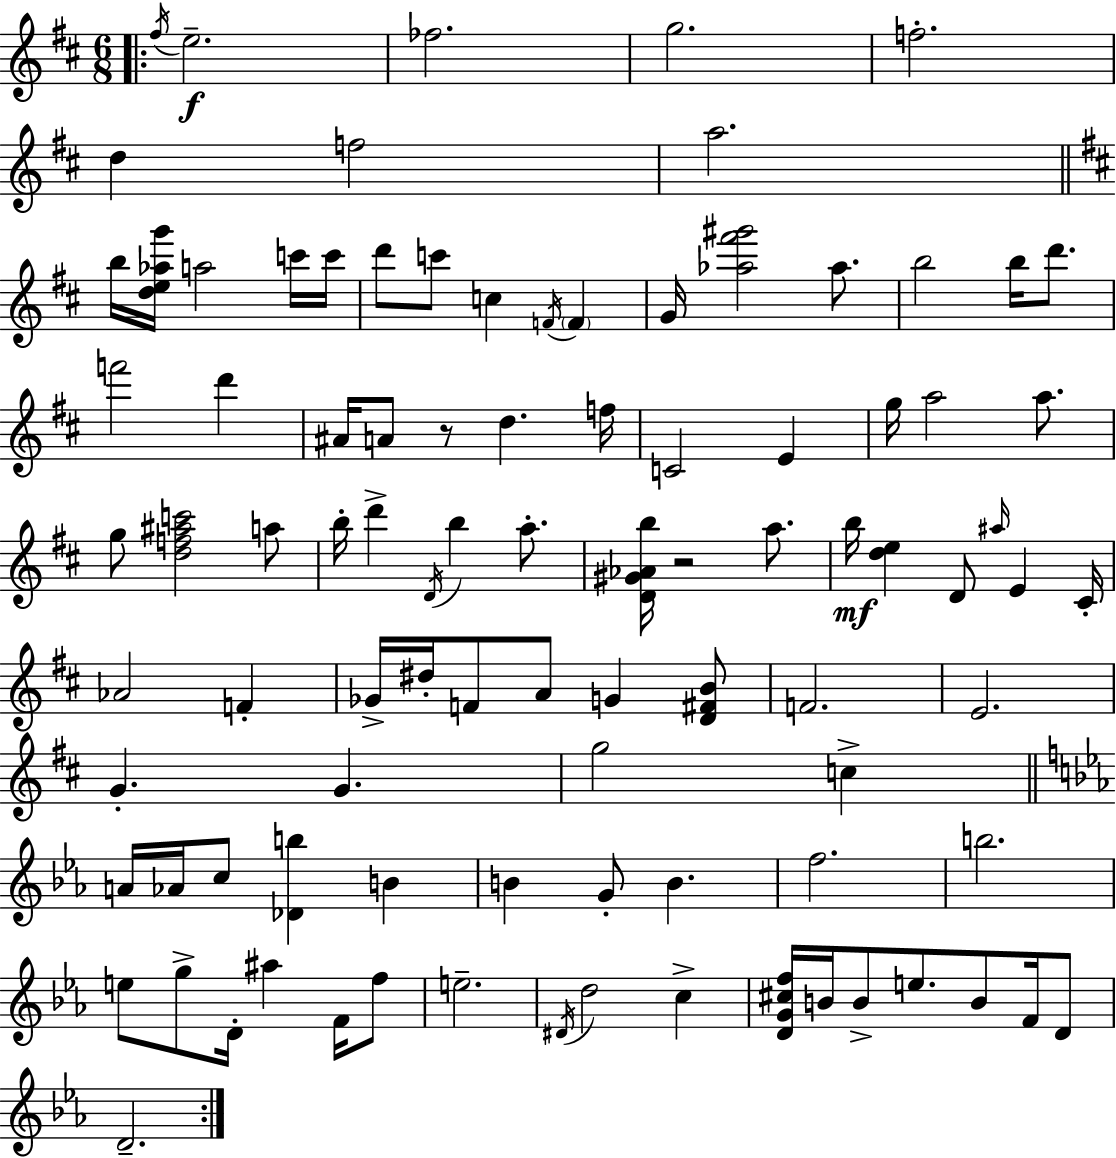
{F#5/s} E5/h. Fb5/h. G5/h. F5/h. D5/q F5/h A5/h. B5/s [D5,E5,Ab5,G6]/s A5/h C6/s C6/s D6/e C6/e C5/q {F4/s} F4/q G4/s [Ab5,F#6,G#6]/h Ab5/e. B5/h B5/s D6/e. F6/h D6/q A#4/s A4/e R/e D5/q. F5/s C4/h E4/q G5/s A5/h A5/e. G5/e [D5,F5,A#5,C6]/h A5/e B5/s D6/q {D4/s} B5/q A5/e. [D4,G#4,Ab4,B5]/s R/h A5/e. B5/s [D5,E5]/q D4/e {A#5/s} E4/q C#4/s Ab4/h F4/q Gb4/s D#5/s F4/e A4/e G4/q [D4,F#4,B4]/e F4/h. E4/h. G4/q. G4/q. G5/h C5/q A4/s Ab4/s C5/e [Db4,B5]/q B4/q B4/q G4/e B4/q. F5/h. B5/h. E5/e G5/e D4/s A#5/q F4/s F5/e E5/h. {D#4/s} D5/h C5/q [D4,G4,C#5,F5]/s B4/s B4/e E5/e. B4/e F4/s D4/e D4/h.